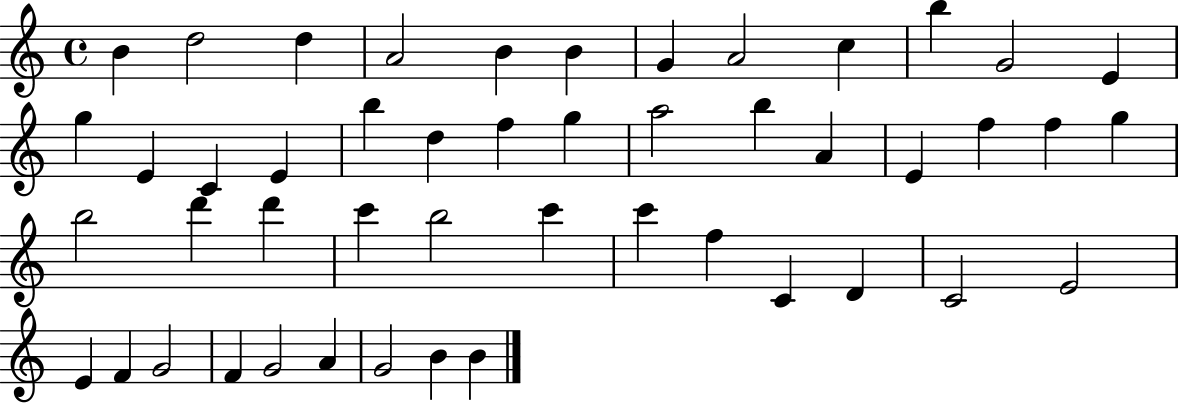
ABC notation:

X:1
T:
M:C
L:1/8
K:C
B2 d4 d2 | A4 B2 B2 | G2 A4 c2 | b2 G4 E2 |
g2 E2 C2 E2 | b2 d2 f2 g2 | a4 b2 A2 | E2 f2 f2 g2 |
b4 d'2 d'2 | c'2 b4 c'2 | c'2 f2 C2 D2 | C4 E4 |
E2 F2 G4 | F2 G4 A2 | G4 B2 B2 |]